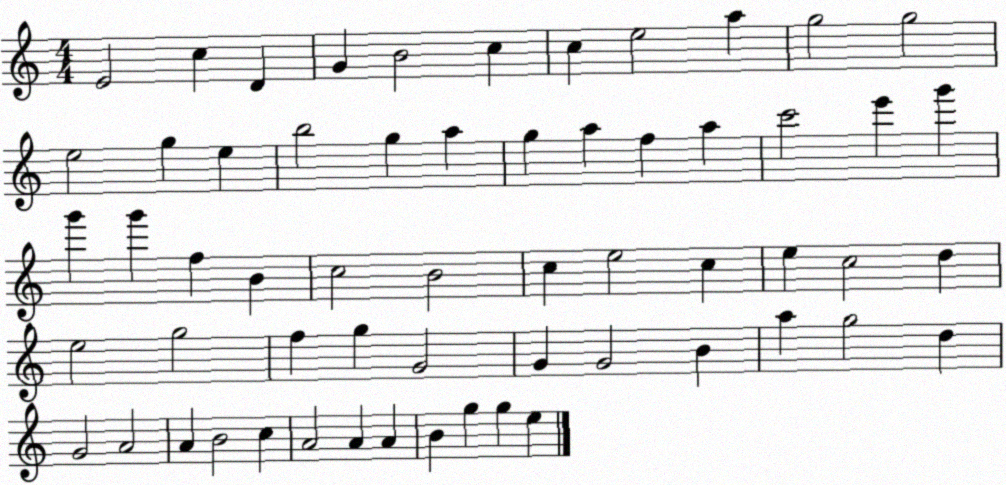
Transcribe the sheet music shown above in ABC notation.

X:1
T:
M:4/4
L:1/8
K:C
E4 c2 D2 | G2 B4 c2 | c2 e4 a2 | g4 g4 |
e4 g2 e2 | b4 g2 a2 | g2 a2 f2 a2 | c'4 e'2 g'2 |
g'2 g'2 f2 B2 | c4 B4 | c2 e4 c2 | e2 c4 d2 |
e4 g4 | f2 g2 G4 | G2 G4 B2 | a2 g4 d2 |
G4 A4 | A2 B4 c2 | A4 A2 A2 | B2 g2 g2 e2 |]